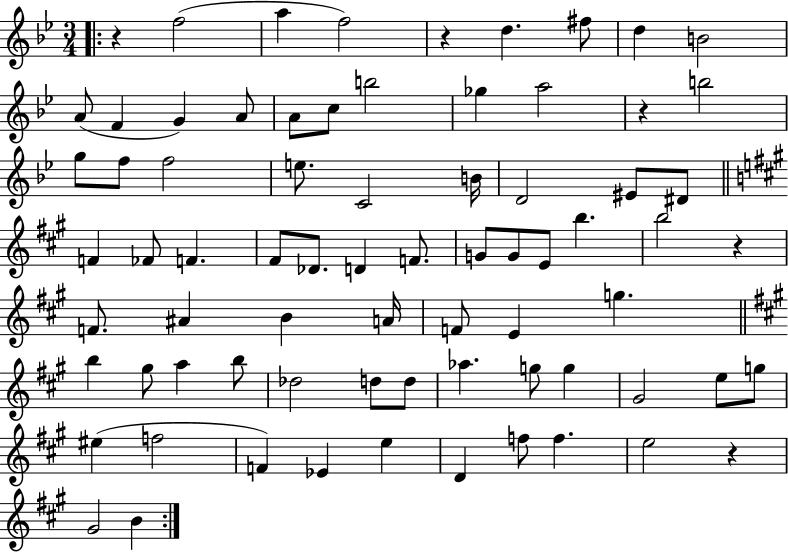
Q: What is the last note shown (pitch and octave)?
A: B4